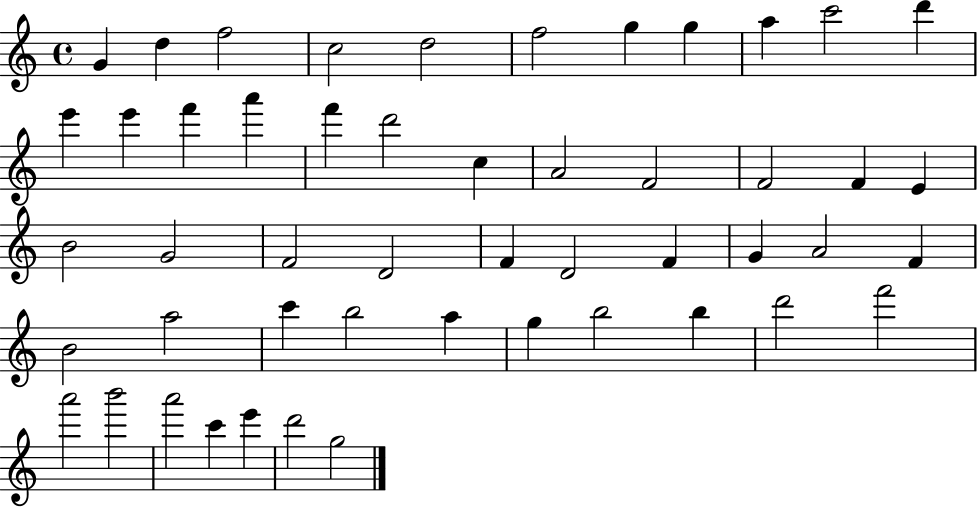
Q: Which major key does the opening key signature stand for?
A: C major